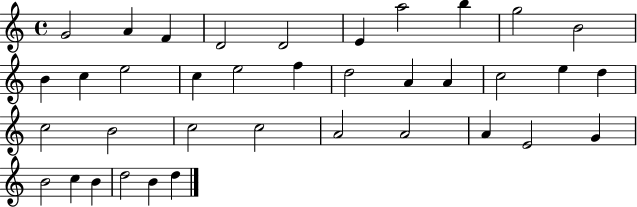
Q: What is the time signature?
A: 4/4